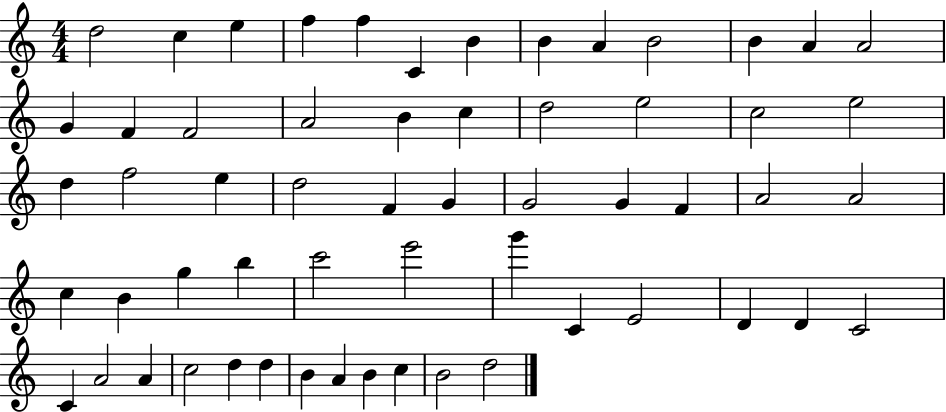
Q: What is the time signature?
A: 4/4